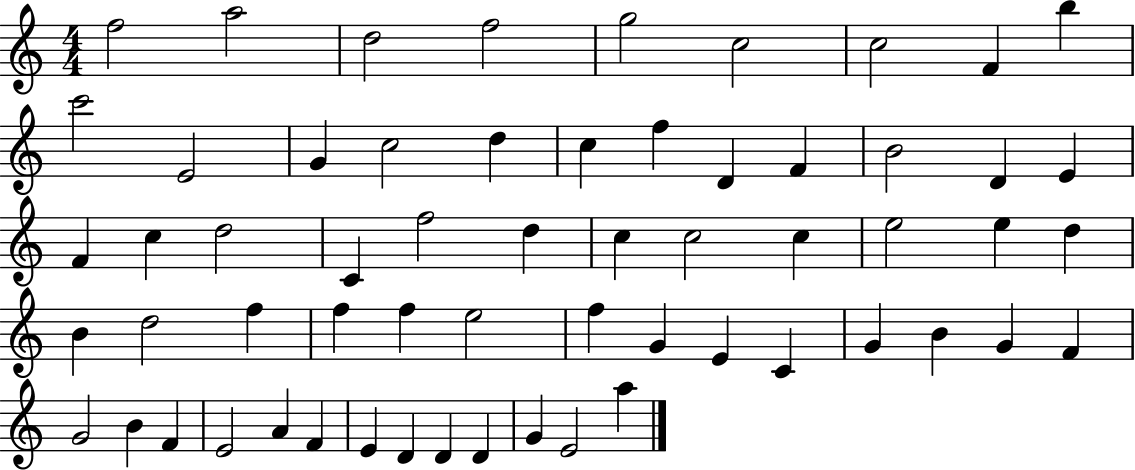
F5/h A5/h D5/h F5/h G5/h C5/h C5/h F4/q B5/q C6/h E4/h G4/q C5/h D5/q C5/q F5/q D4/q F4/q B4/h D4/q E4/q F4/q C5/q D5/h C4/q F5/h D5/q C5/q C5/h C5/q E5/h E5/q D5/q B4/q D5/h F5/q F5/q F5/q E5/h F5/q G4/q E4/q C4/q G4/q B4/q G4/q F4/q G4/h B4/q F4/q E4/h A4/q F4/q E4/q D4/q D4/q D4/q G4/q E4/h A5/q